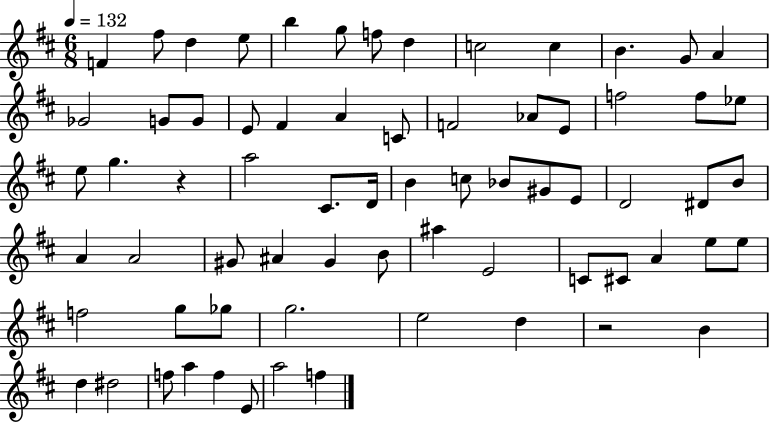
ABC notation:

X:1
T:
M:6/8
L:1/8
Q:1/4=132
K:D
=F2 ^f d2 e | b2 g =f d2 | =c4 =c2 | B3 G A2 |
_G4 =G =G | E F2 A2 =C | =F4 _A E | =f4 =f _e |
e g3 z2 | a4 C3/2 D/2 | B2 =c _B ^G E | D4 ^D B |
A2 A4 | ^G ^A2 ^G2 B | ^a2 E4 | =C ^C A2 e e |
=f4 g _g | g6 | e4 d2 | z4 B2 |
d2 ^d4 | =f a2 =f2 E | a4 =f2 |]